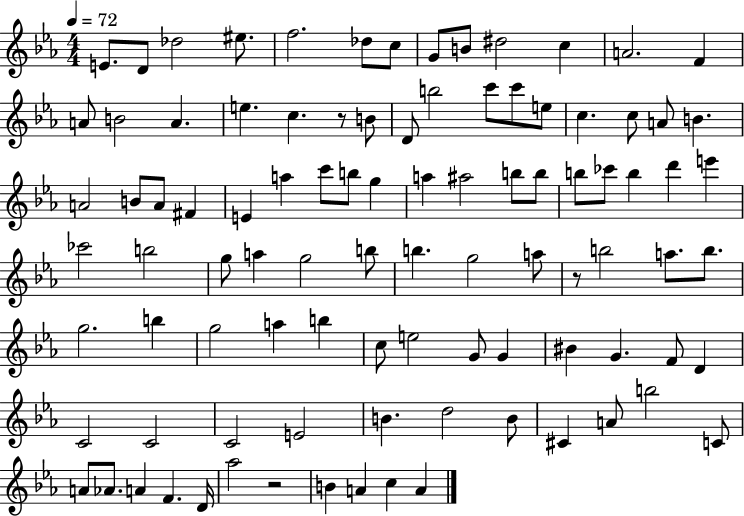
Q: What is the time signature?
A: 4/4